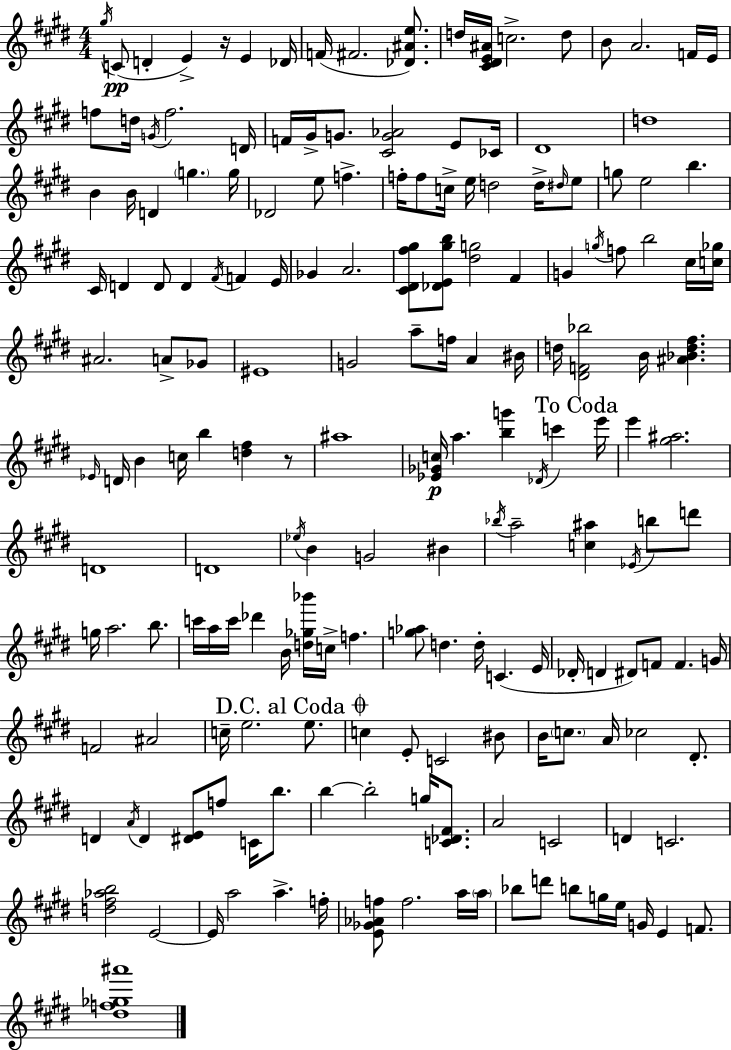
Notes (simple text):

{G#5/s} C4/e D4/q E4/q R/s E4/q Db4/s F4/s F#4/h. [Db4,A#4,E5]/e. D5/s [C#4,D#4,E4,A#4]/s C5/h. D5/e B4/e A4/h. F4/s E4/s F5/e D5/s {G4/s} F5/h. D4/s F4/s G#4/s G4/e. [C#4,G4,Ab4]/h E4/e Cb4/s D#4/w D5/w B4/q B4/s D4/q G5/q. G5/s Db4/h E5/e F5/q. F5/s F5/e C5/s E5/s D5/h D5/s {D#5/s} E5/e G5/e E5/h B5/q. C#4/s D4/q D4/e D4/q {F#4/s} F4/q E4/s Gb4/q A4/h. [C#4,D#4,F#5,G#5]/e [Db4,E4,G#5,B5]/e [D#5,G5]/h F#4/q G4/q {G5/s} F5/e B5/h C#5/s [C5,Gb5]/s A#4/h. A4/e Gb4/e E#4/w G4/h A5/e F5/s A4/q B#4/s D5/s [D#4,F4,Bb5]/h B4/s [A#4,Bb4,D5,F#5]/q. {Eb4/s} D4/s B4/q C5/s B5/q [D5,F#5]/q R/e A#5/w [Eb4,Gb4,C5]/s A5/q. [B5,G6]/q {Db4/s} C6/q E6/s E6/q [G#5,A#5]/h. D4/w D4/w {Eb5/s} B4/q G4/h B#4/q {Bb5/s} A5/h [C5,A#5]/q {Eb4/s} B5/e D6/e G5/s A5/h. B5/e. C6/s A5/s C6/s Db6/q B4/s [D5,Gb5,Bb6]/s C5/s F5/q. [G5,Ab5]/e D5/q. D5/s C4/q. E4/s Db4/s D4/q D#4/e F4/e F4/q. G4/s F4/h A#4/h C5/s E5/h. E5/e. C5/q E4/e C4/h B#4/e B4/s C5/e. A4/s Cb5/h D#4/e. D4/q {A4/s} D4/q [D#4,E4]/e F5/e C4/s B5/e. B5/q B5/h G5/s [C4,Db4,F#4]/e. A4/h C4/h D4/q C4/h. [D5,F#5,Ab5,B5]/h E4/h E4/s A5/h A5/q. F5/s [E4,Gb4,Ab4,F5]/e F5/h. A5/s A5/s Bb5/e D6/e B5/e G5/s E5/s G4/s E4/q F4/e. [D#5,F5,Gb5,A#6]/w